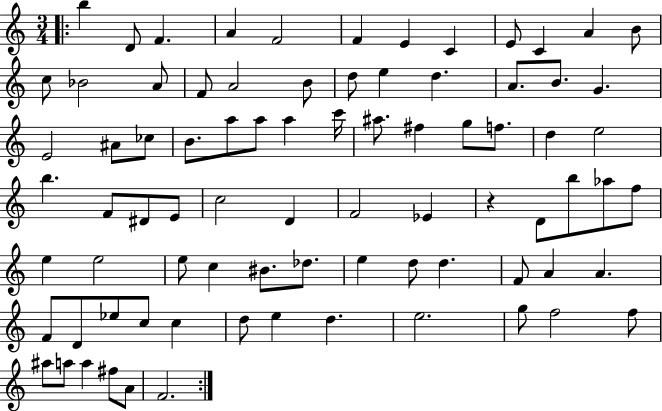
{
  \clef treble
  \numericTimeSignature
  \time 3/4
  \key c \major
  \repeat volta 2 { \bar ".|:" b''4 d'8 f'4. | a'4 f'2 | f'4 e'4 c'4 | e'8 c'4 a'4 b'8 | \break c''8 bes'2 a'8 | f'8 a'2 b'8 | d''8 e''4 d''4. | a'8. b'8. g'4. | \break e'2 ais'8 ces''8 | b'8. a''8 a''8 a''4 c'''16 | ais''8. fis''4 g''8 f''8. | d''4 e''2 | \break b''4. f'8 dis'8 e'8 | c''2 d'4 | f'2 ees'4 | r4 d'8 b''8 aes''8 f''8 | \break e''4 e''2 | e''8 c''4 bis'8. des''8. | e''4 d''8 d''4. | f'8 a'4 a'4. | \break f'8 d'8 ees''8 c''8 c''4 | d''8 e''4 d''4. | e''2. | g''8 f''2 f''8 | \break ais''8 a''8 a''4 fis''8 a'8 | f'2. | }
}